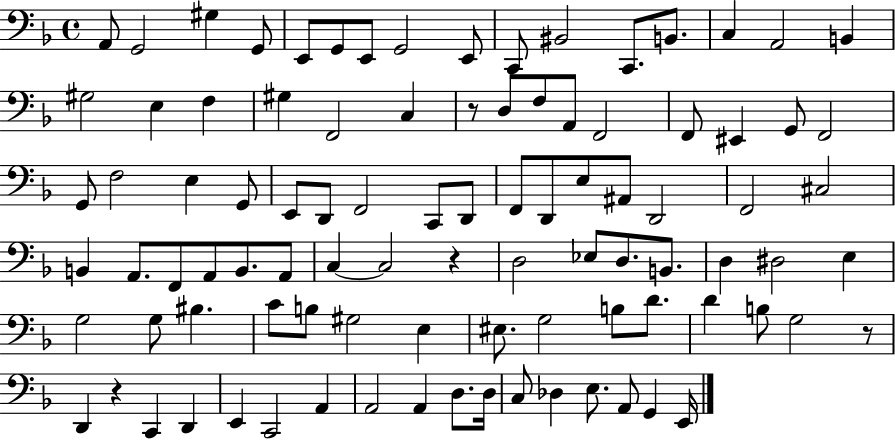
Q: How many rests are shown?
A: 4